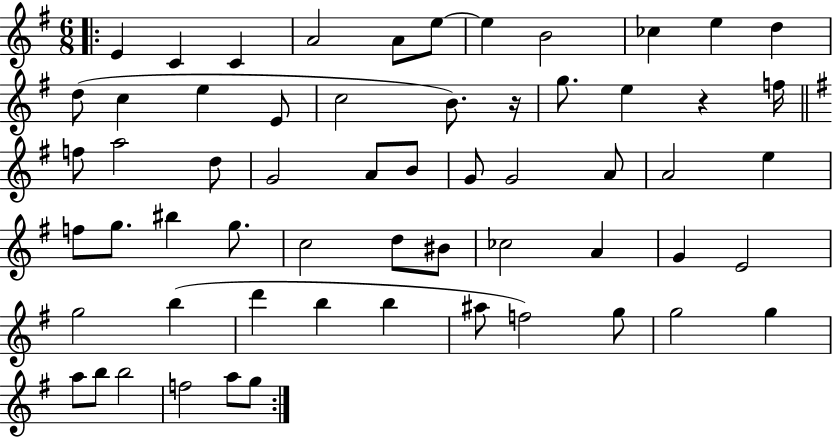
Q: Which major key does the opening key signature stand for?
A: G major